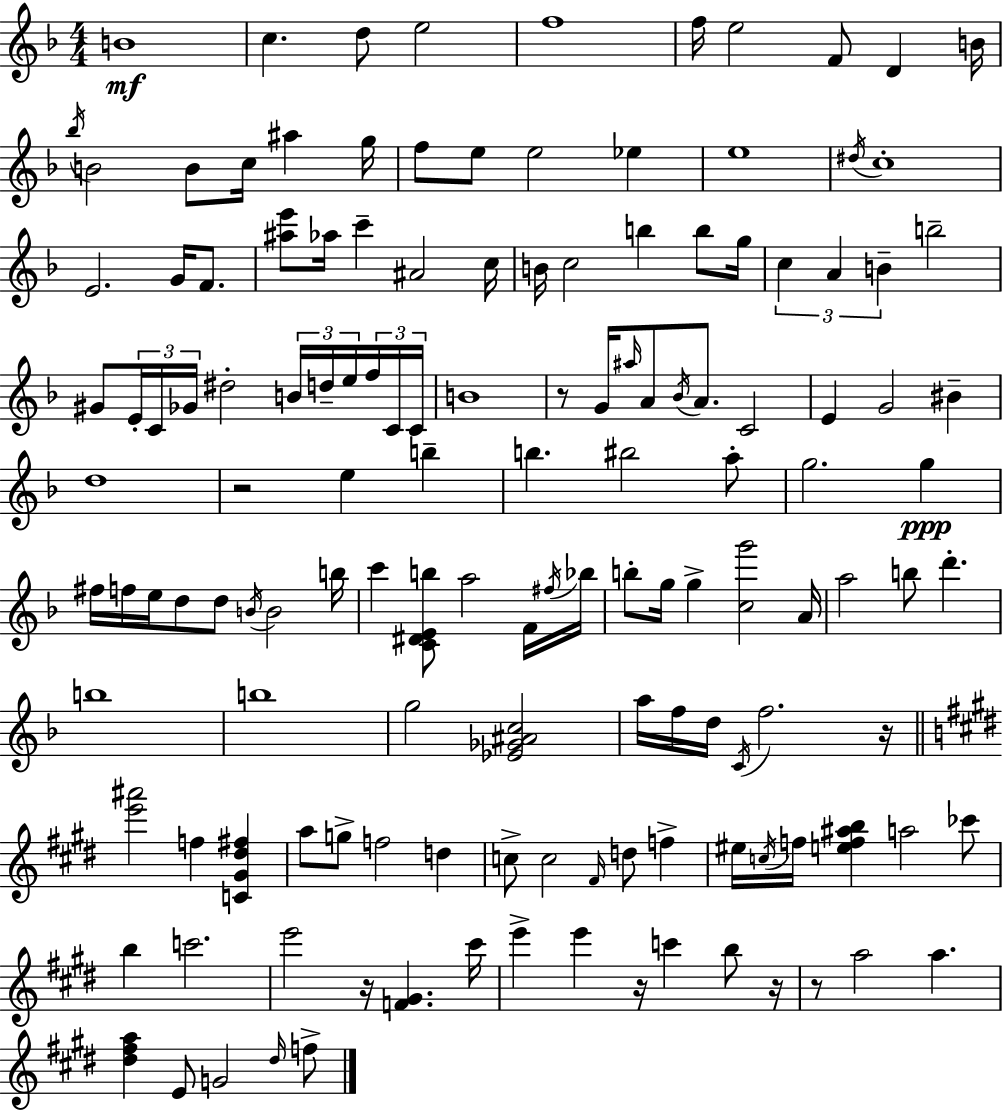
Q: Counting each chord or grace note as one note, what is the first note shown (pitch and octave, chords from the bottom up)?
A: B4